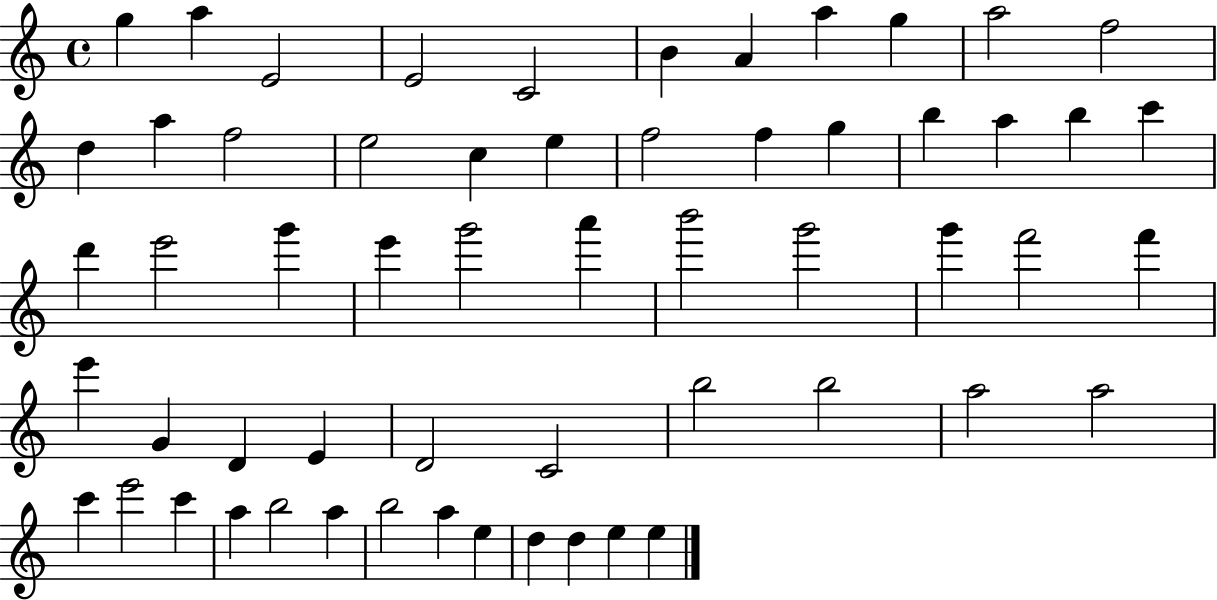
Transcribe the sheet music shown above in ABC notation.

X:1
T:
M:C
L:1/8
K:C
g2 a2 E4 | E4 C4 | B2 A2 a2 g2 | a4 f4 |
d2 a2 f4 | e4 c2 e2 | f4 f2 g2 | b2 a2 b2 c'2 |
d'2 e'4 g'2 | e'2 g'4 a'2 | b'4 g'4 | g'2 f'4 f'2 |
e'2 G2 D2 E2 | D4 C4 | b4 b4 | a4 a4 |
c'2 e'4 c'2 | a2 b4 a2 | b4 a2 e2 | d2 d2 e2 e2 |]